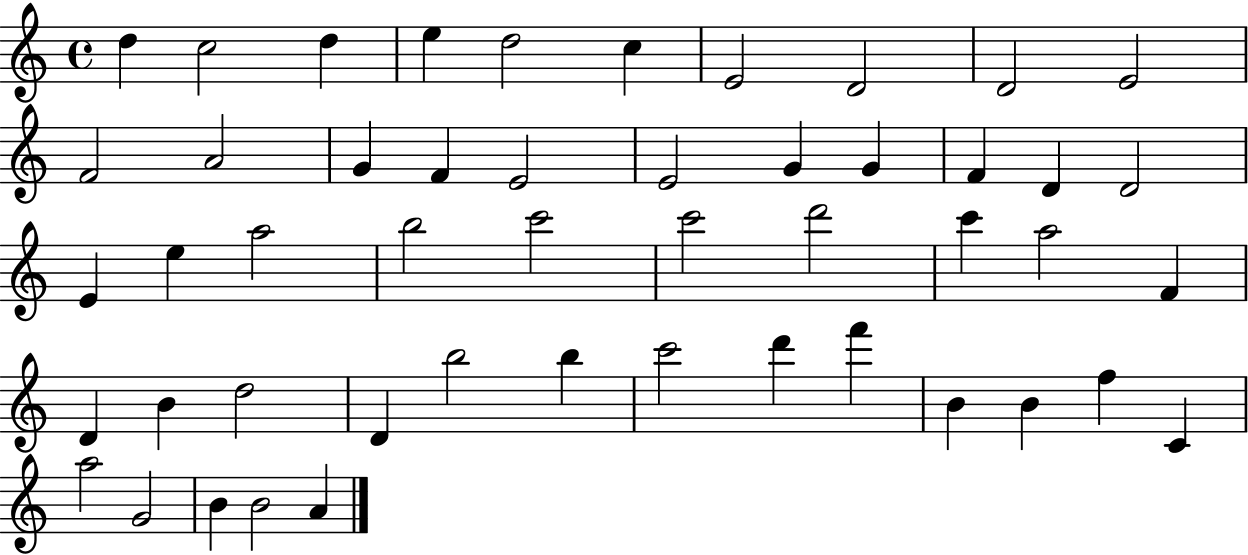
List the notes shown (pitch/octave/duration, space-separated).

D5/q C5/h D5/q E5/q D5/h C5/q E4/h D4/h D4/h E4/h F4/h A4/h G4/q F4/q E4/h E4/h G4/q G4/q F4/q D4/q D4/h E4/q E5/q A5/h B5/h C6/h C6/h D6/h C6/q A5/h F4/q D4/q B4/q D5/h D4/q B5/h B5/q C6/h D6/q F6/q B4/q B4/q F5/q C4/q A5/h G4/h B4/q B4/h A4/q